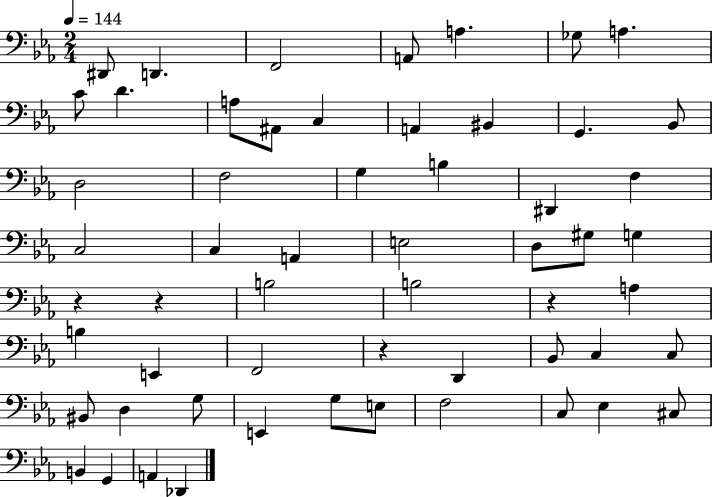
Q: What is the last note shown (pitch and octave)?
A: Db2